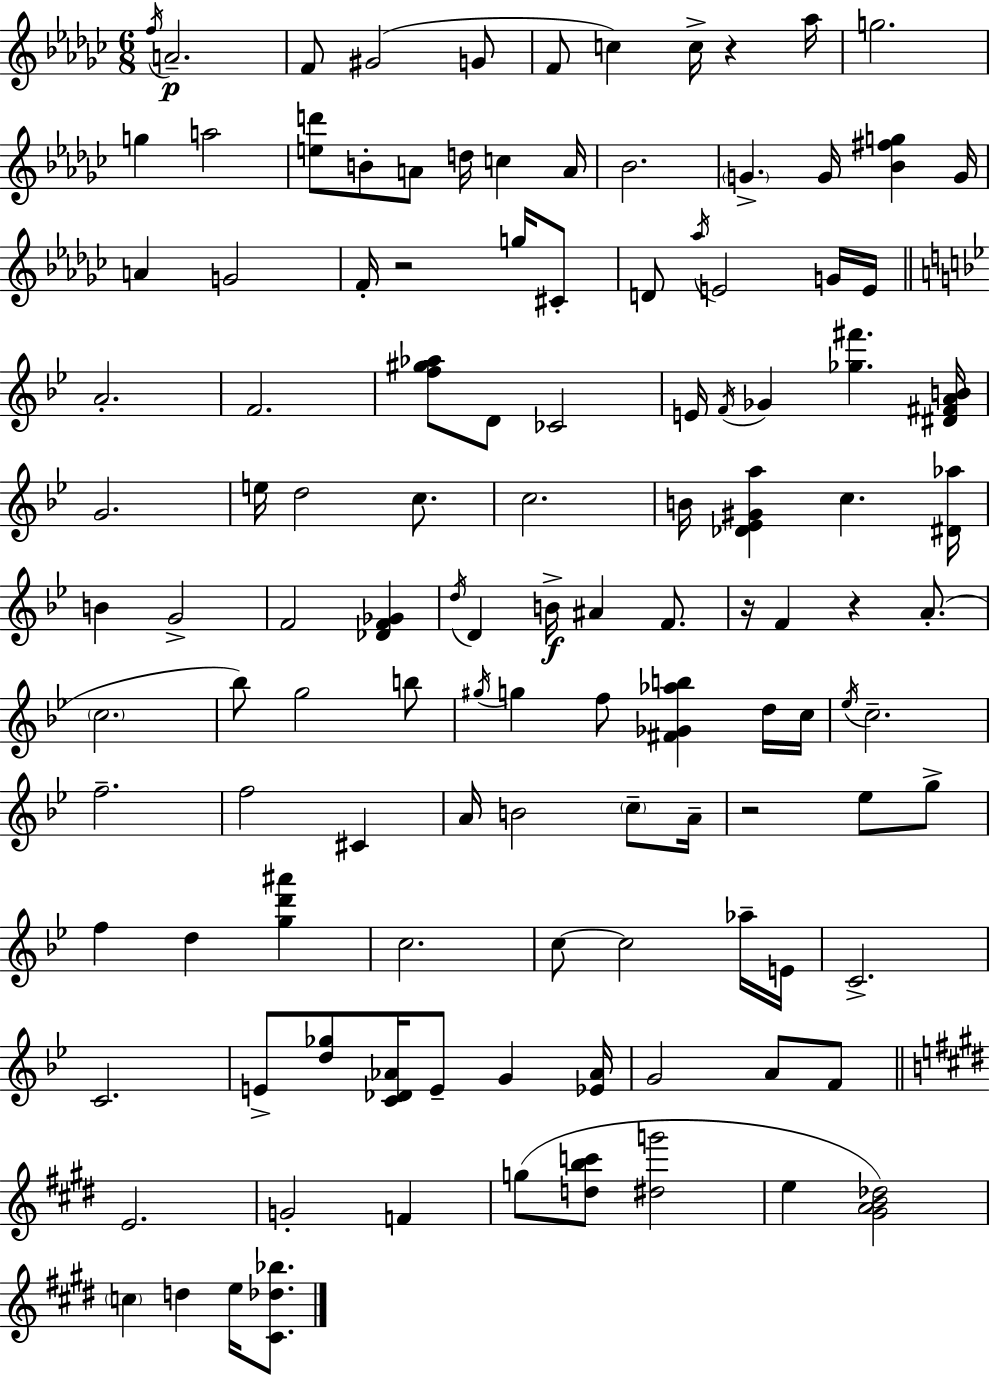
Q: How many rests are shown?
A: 5